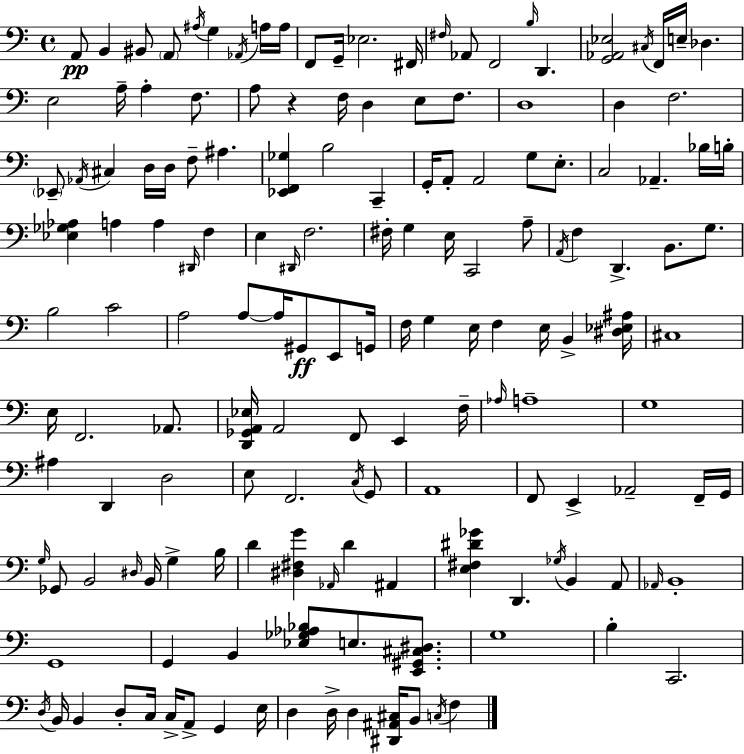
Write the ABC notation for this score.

X:1
T:
M:C
L:1/8
K:Am clef=bass
!pp!A,, B,,2 ^B,, A,, {/^A,/2} G,2 {/_A,,/2} =A,/2 =A,/2 | F,, !tenuto!G,,/2 _E,6 ^F,,/2 | {^F,/2} _A,, =F,,4 {B,/2} D,,3 | [G,,_A,,_E,]4 {/^C,/2} F,,/2 !tenuto!=E,/2 _D,3 |
E,4 !tenuto!A,/2 .A,2 F,3/2 | A, z2 F,/2 D,2 E, F,3/2 | D,8 | D,2 F,6 |
!tenuto!_E,, {/_A,,/2} ^C,2 D,/2 D,/2 !tenuto!F, ^A,3 | [_E,,F,,_G,]2 B,4 !tenuto!C,,2 | .G,,/2 .A,, A,,4 G, .E,3/2 | C,4 !tenuto!_A,,3 _B,/2 .=B,/2 |
[_E,_G,_A,]2 =A,2 =A,2 {^D,,/2} F,2 | E,2 {^D,,/2} F,6 | .^F,/2 G,2 E,/2 C,,4 !tenuto!A, | {/A,,/2} F,2 !accent!D,,3 B,,3/2 G,3/2 |
B,4 C4 | A,4 A,- A,/2 !ff!^G,, E,, =G,,/2 | F,/2 G,2 E,/2 F,2 E,/2 !accent!B,,2 [^D,_E,^A,]/2 | ^C,8 |
E,/2 F,,6 _A,,3/2 | [D,,_G,,A,,_E,]/2 A,,4 F,, =E,,2 !tenuto!F,/2 | {_A,/2} !tenuto!=A,8 | G,8 |
^A,2 D,,2 D,4 | E, F,,6 {/C,/2} G,, | A,,8 | F,, !accent!E,,2 !tenuto!_A,,4 !tenuto!F,,/2 G,,/2 |
{G,/2} _G,, B,,4 {^D,/2} B,,/2 !accent!=G,2 B,/2 | D2 [^D,^F,G]2 {_A,,/2} =D2 ^A,,2 | [E,^F,^D_G]2 =D,,3 {/_G,/2} B,,2 A,, | {_A,,/2} .B,,8 |
G,,8 | G,,2 B,,2 [_E,_G,_A,_B,] =E,3/2 [=E,,^G,,^C,^D,]3/2 | G,8 | .B,2 C,,6 |
{/D,/2} B,,/2 B,,2 .D, C,/2 !accent!C,/2 !accent!A,, G,,2 E,/2 | D,2 !accent!D,/2 D,2 [^D,,^A,,^C,]/2 B,, {/=C,/2} F,2 |]